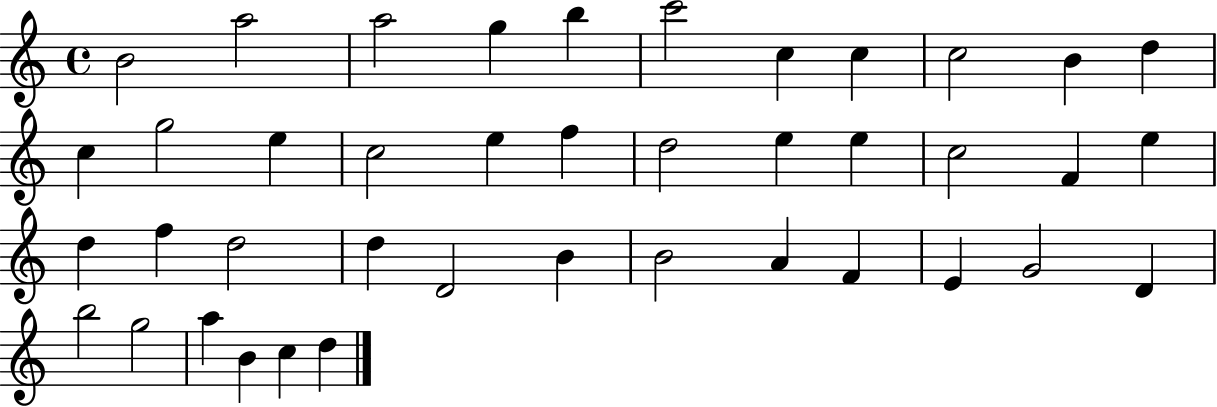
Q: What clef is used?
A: treble